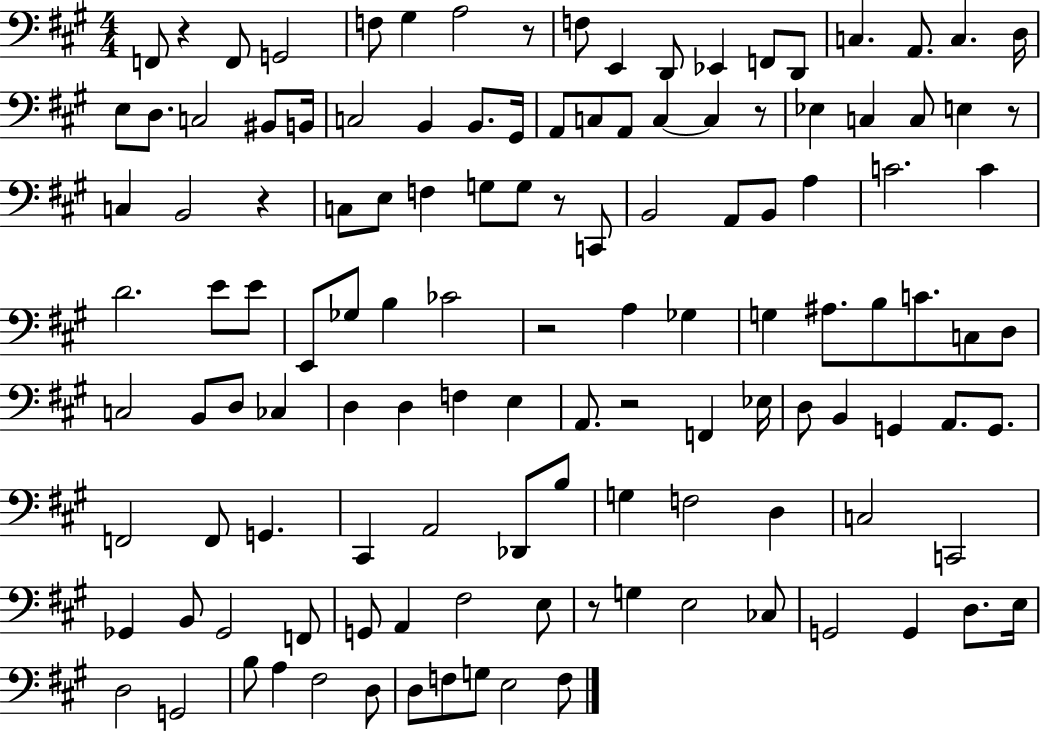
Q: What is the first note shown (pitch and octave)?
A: F2